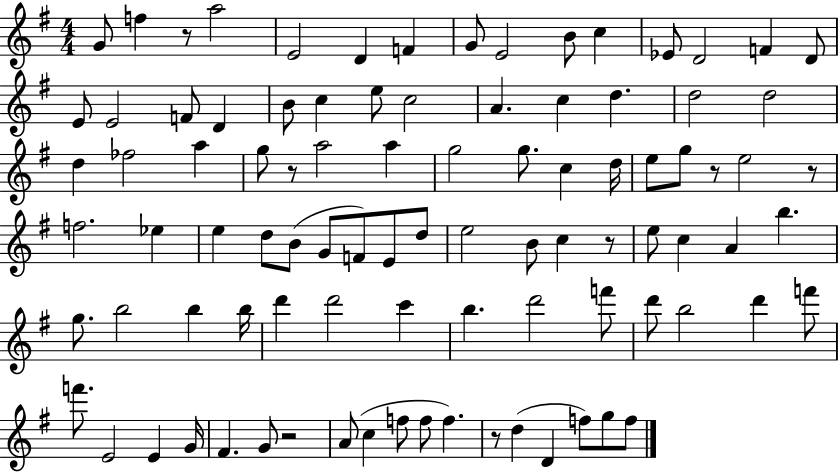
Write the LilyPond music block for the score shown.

{
  \clef treble
  \numericTimeSignature
  \time 4/4
  \key g \major
  g'8 f''4 r8 a''2 | e'2 d'4 f'4 | g'8 e'2 b'8 c''4 | ees'8 d'2 f'4 d'8 | \break e'8 e'2 f'8 d'4 | b'8 c''4 e''8 c''2 | a'4. c''4 d''4. | d''2 d''2 | \break d''4 fes''2 a''4 | g''8 r8 a''2 a''4 | g''2 g''8. c''4 d''16 | e''8 g''8 r8 e''2 r8 | \break f''2. ees''4 | e''4 d''8 b'8( g'8 f'8) e'8 d''8 | e''2 b'8 c''4 r8 | e''8 c''4 a'4 b''4. | \break g''8. b''2 b''4 b''16 | d'''4 d'''2 c'''4 | b''4. d'''2 f'''8 | d'''8 b''2 d'''4 f'''8 | \break f'''8. e'2 e'4 g'16 | fis'4. g'8 r2 | a'8( c''4 f''8 f''8 f''4.) | r8 d''4( d'4 f''8) g''8 f''8 | \break \bar "|."
}